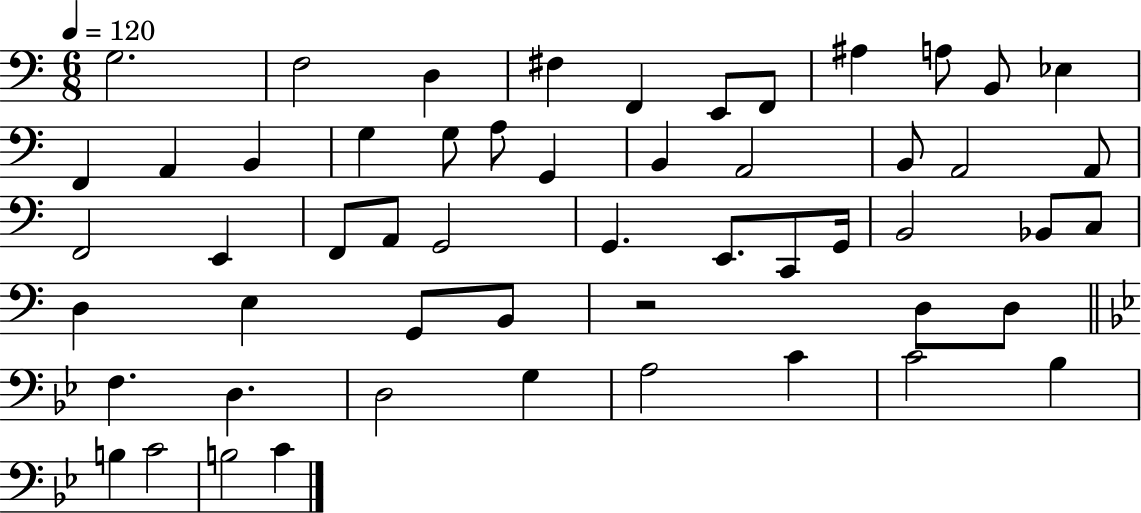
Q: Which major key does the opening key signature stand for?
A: C major